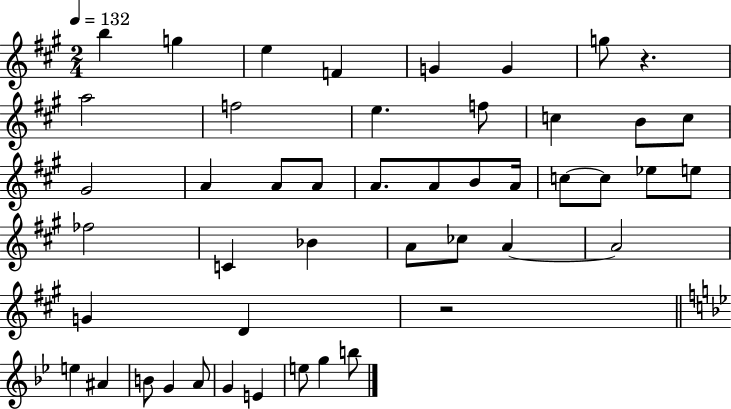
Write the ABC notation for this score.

X:1
T:
M:2/4
L:1/8
Q:1/4=132
K:A
b2 =g2 | e2 =F2 | =G2 =G2 | =g z3 |
a4 | =f4 | e3 =f | =c2 B =c |
G4 | A2 A A | A3/2 A B A/2 | =c- =c _e =e |
_f4 | =C2 _B2 | A _c A2- | A4 |
=G2 D2 | z4 ||
K:Gm
=e2 ^A2 | =B G2 A | G2 =E2 | =e g2 =b |]